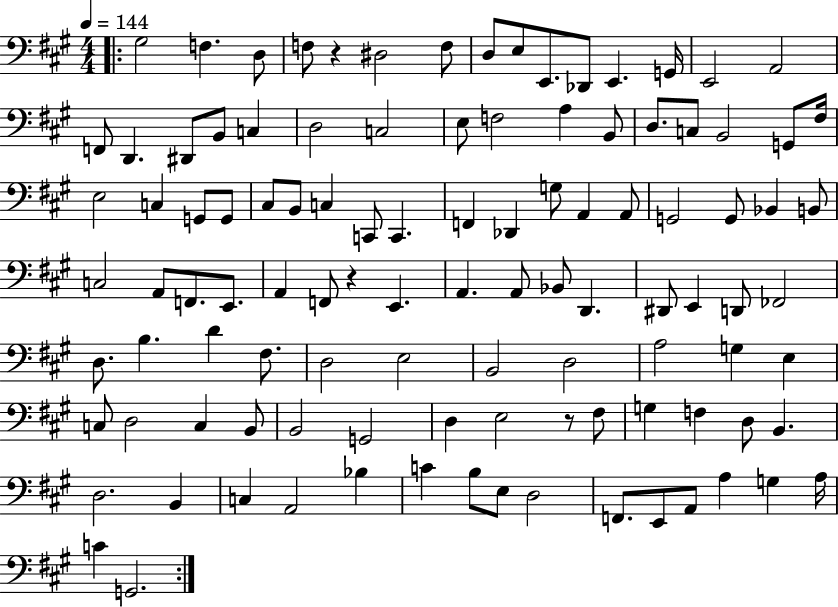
{
  \clef bass
  \numericTimeSignature
  \time 4/4
  \key a \major
  \tempo 4 = 144
  \repeat volta 2 { \bar ".|:" gis2 f4. d8 | f8 r4 dis2 f8 | d8 e8 e,8. des,8 e,4. g,16 | e,2 a,2 | \break f,8 d,4. dis,8 b,8 c4 | d2 c2 | e8 f2 a4 b,8 | d8. c8 b,2 g,8 fis16 | \break e2 c4 g,8 g,8 | cis8 b,8 c4 c,8 c,4. | f,4 des,4 g8 a,4 a,8 | g,2 g,8 bes,4 b,8 | \break c2 a,8 f,8. e,8. | a,4 f,8 r4 e,4. | a,4. a,8 bes,8 d,4. | dis,8 e,4 d,8 fes,2 | \break d8. b4. d'4 fis8. | d2 e2 | b,2 d2 | a2 g4 e4 | \break c8 d2 c4 b,8 | b,2 g,2 | d4 e2 r8 fis8 | g4 f4 d8 b,4. | \break d2. b,4 | c4 a,2 bes4 | c'4 b8 e8 d2 | f,8. e,8 a,8 a4 g4 a16 | \break c'4 g,2. | }
}